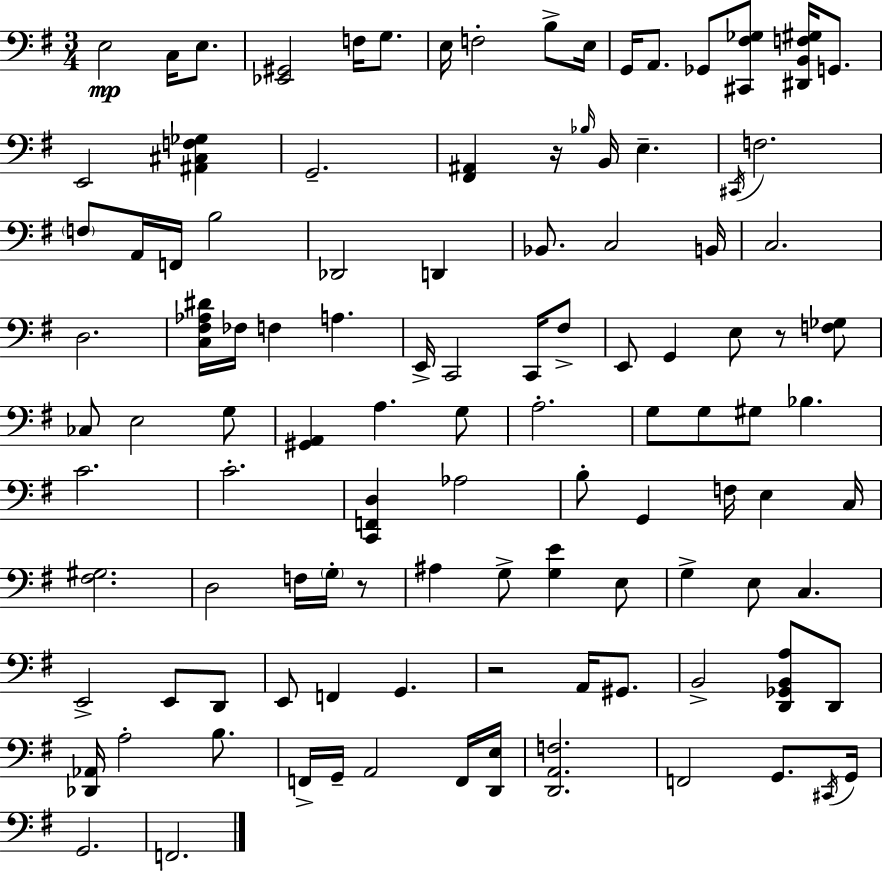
{
  \clef bass
  \numericTimeSignature
  \time 3/4
  \key e \minor
  e2\mp c16 e8. | <ees, gis,>2 f16 g8. | e16 f2-. b8-> e16 | g,16 a,8. ges,8 <cis, fis ges>8 <dis, b, f gis>16 g,8. | \break e,2 <ais, cis f ges>4 | g,2.-- | <fis, ais,>4 r16 \grace { bes16 } b,16 e4.-- | \acciaccatura { cis,16 } f2. | \break \parenthesize f8 a,16 f,16 b2 | des,2 d,4 | bes,8. c2 b,16 | c2. | \break d2. | <c fis aes dis'>16 fes16 f4 a4. | e,16-> c,2 c,16 fis8-> | e,8 g,4 e8 r8 <f ges>8 | \break ces8 e2 g8 | <gis, a,>4 a4. g8 | a2.-. | g8 g8 gis8 bes4. | \break c'2. | c'2.-. | <c, f, d>4 aes2 | b8-. g,4 f16 e4 c16 | \break <fis gis>2. | d2 f16 \parenthesize g16-. r8 | ais4 g8-> <g e'>4 e8 | g4-> e8 c4. | \break e,2-> e,8 d,8 | e,8 f,4 g,4. | r2 a,16 gis,8. | b,2-> <d, ges, b, a>8 d,8 | \break <des, aes,>16 a2-. b8. | f,16-> g,16-- a,2 f,16 <d, e>16 | <d, a, f>2. | f,2 g,8. \acciaccatura { cis,16 } g,16 | \break g,2. | f,2. | \bar "|."
}